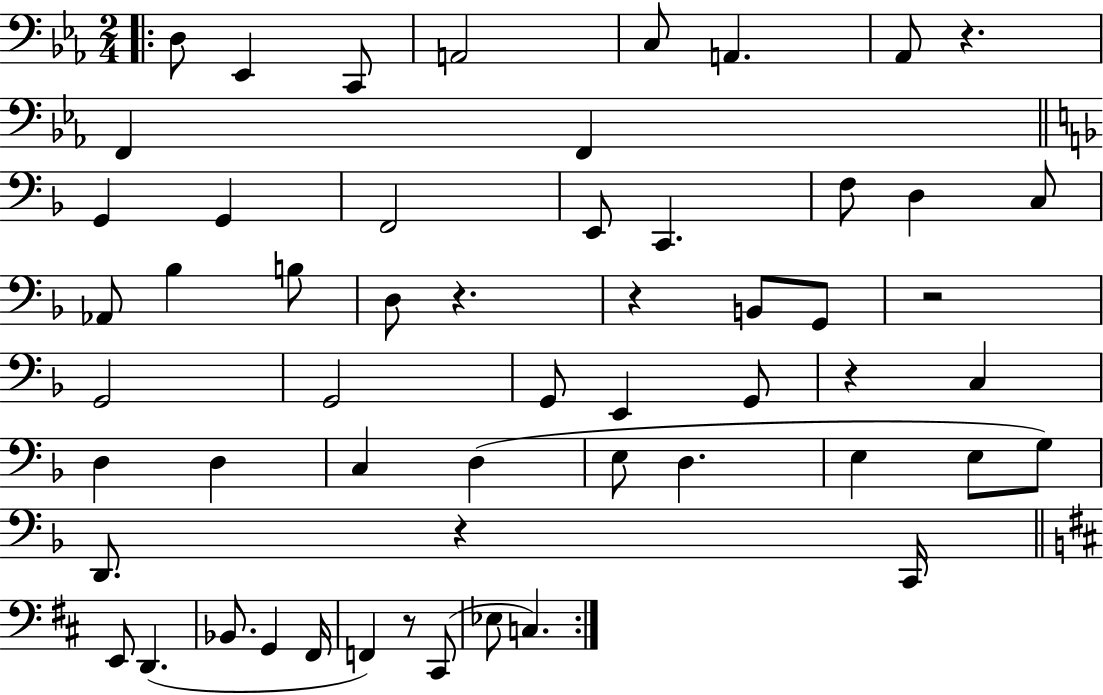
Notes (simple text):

D3/e Eb2/q C2/e A2/h C3/e A2/q. Ab2/e R/q. F2/q F2/q G2/q G2/q F2/h E2/e C2/q. F3/e D3/q C3/e Ab2/e Bb3/q B3/e D3/e R/q. R/q B2/e G2/e R/h G2/h G2/h G2/e E2/q G2/e R/q C3/q D3/q D3/q C3/q D3/q E3/e D3/q. E3/q E3/e G3/e D2/e. R/q C2/s E2/e D2/q. Bb2/e. G2/q F#2/s F2/q R/e C#2/e Eb3/e C3/q.